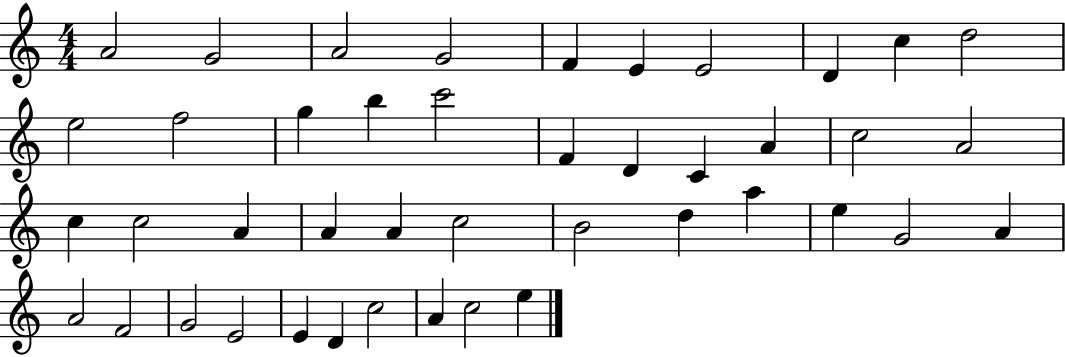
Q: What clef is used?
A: treble